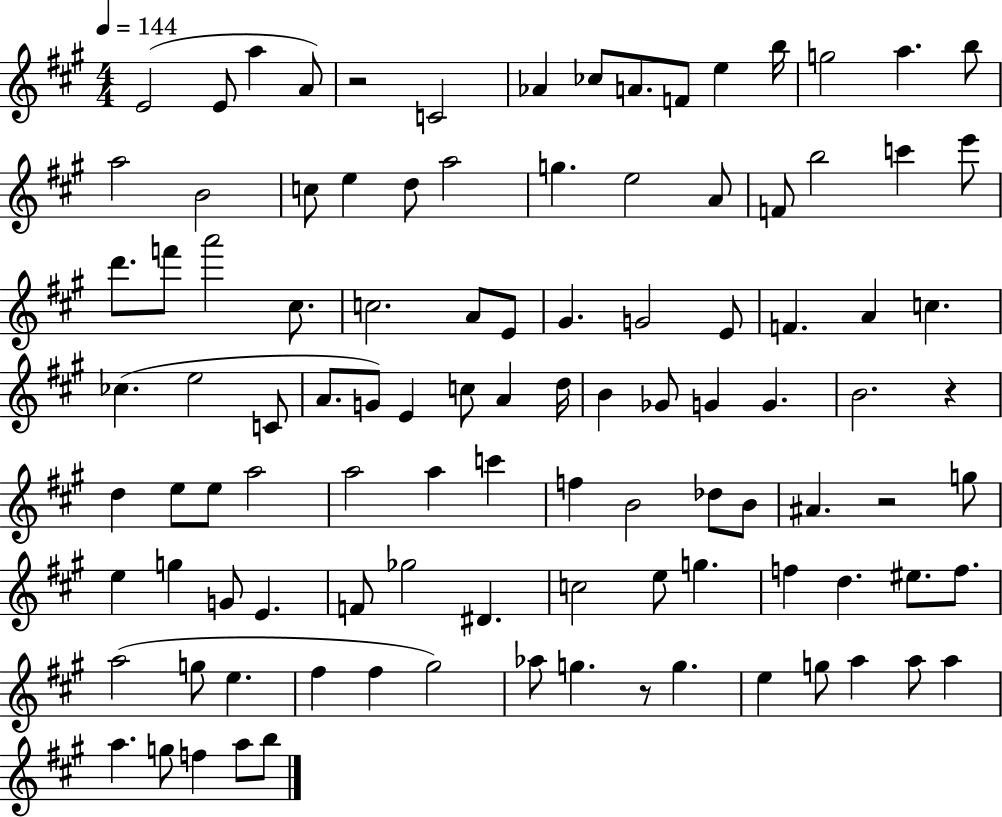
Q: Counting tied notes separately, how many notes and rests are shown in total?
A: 104